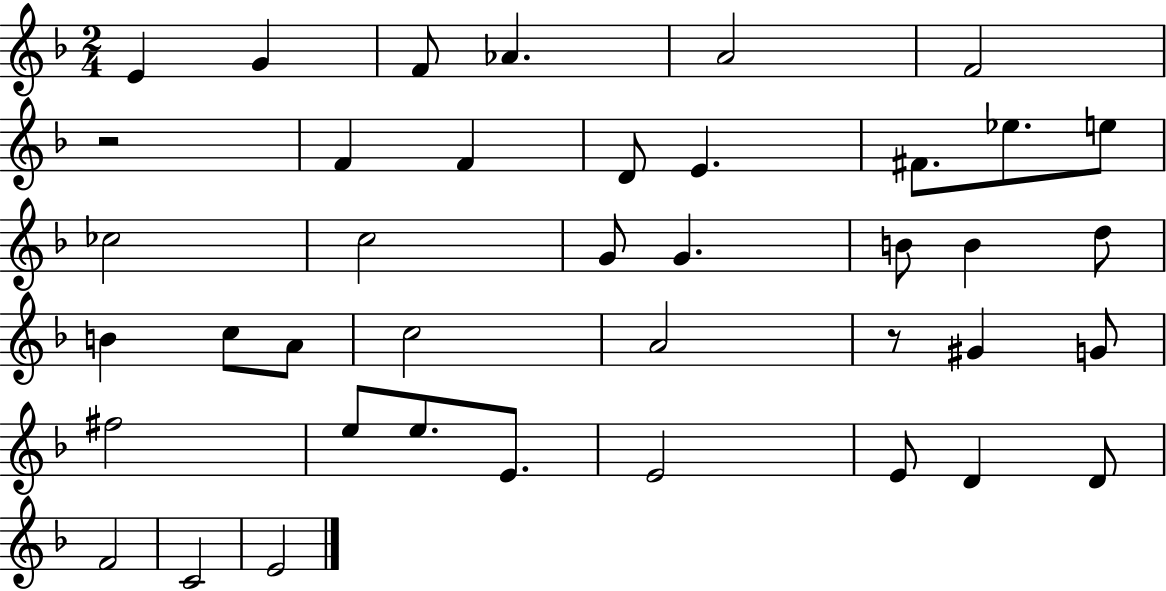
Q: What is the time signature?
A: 2/4